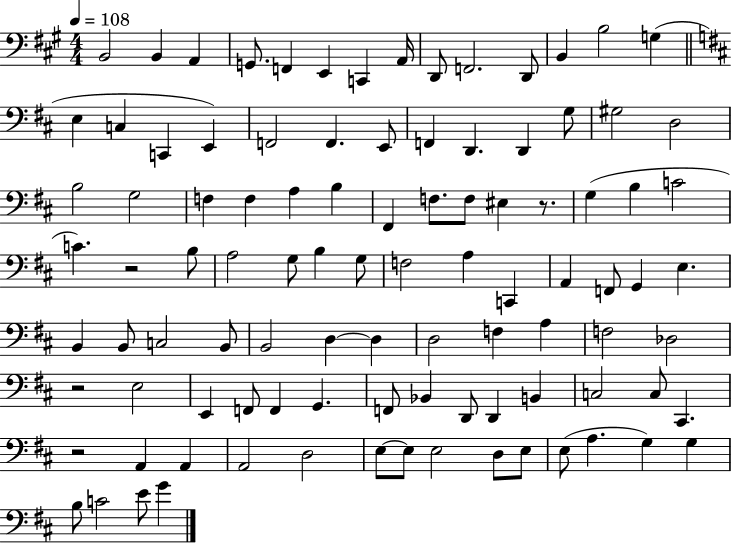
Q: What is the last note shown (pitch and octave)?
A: G4